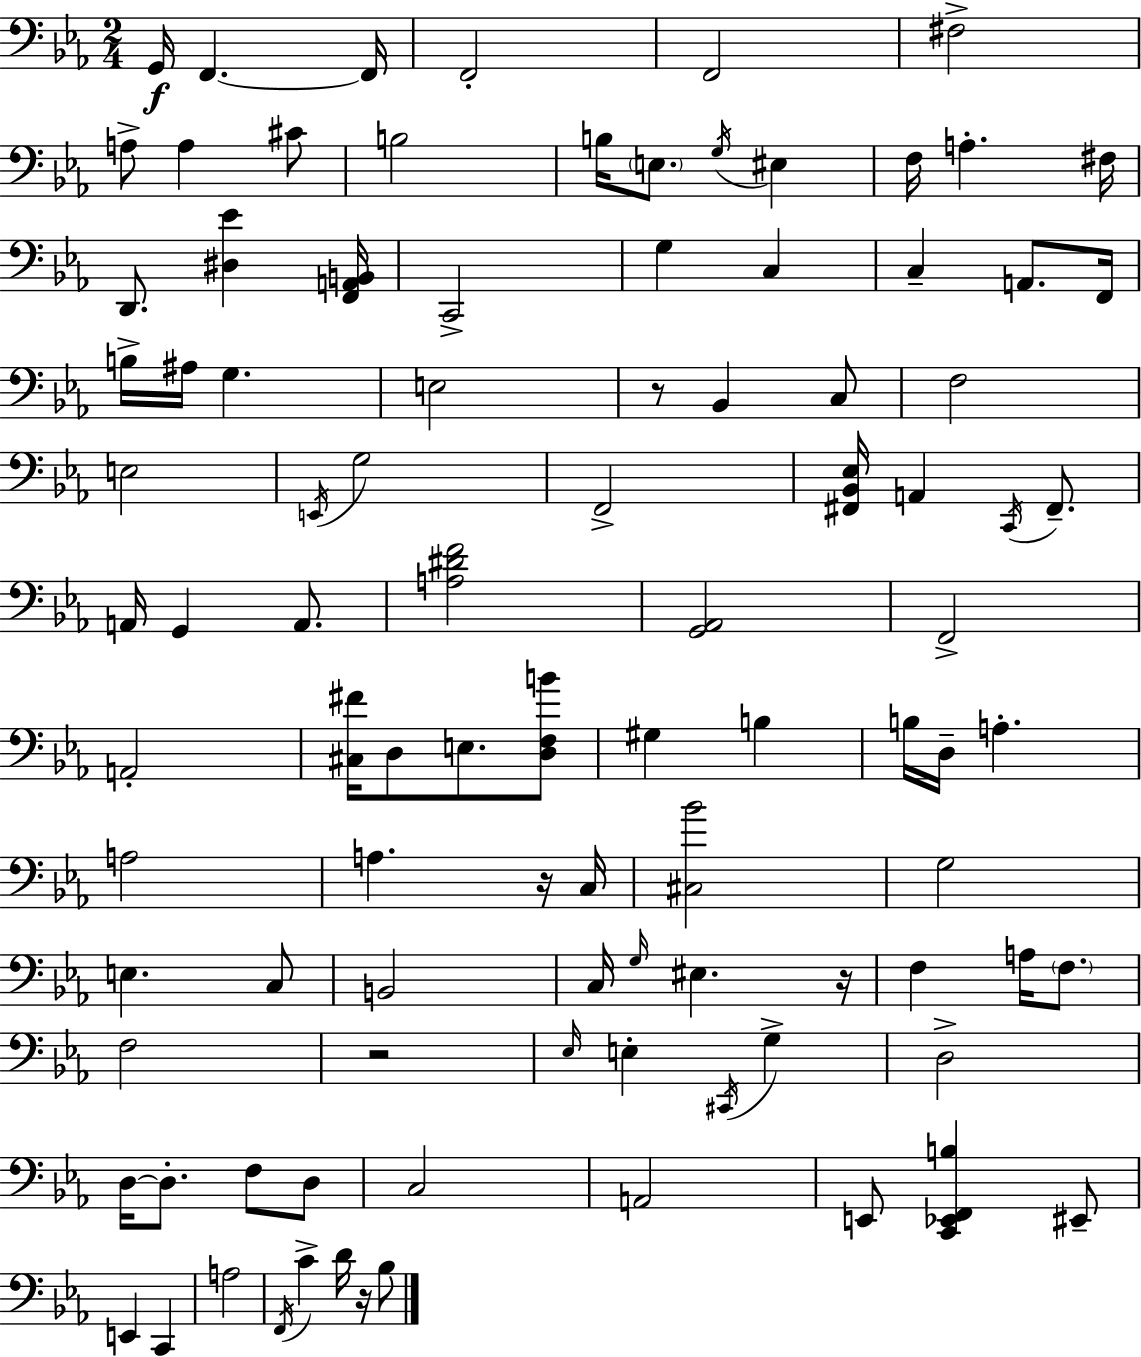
X:1
T:
M:2/4
L:1/8
K:Eb clef=bass
!f!G,,/2 F,,3- F,,/2 | .F,,4 | F,,4 | !accent!^F,4 |
!accent!=A, =A,2 ^C | =B,4 | =B,/2 =E,3/2 {/G,/2} ^E,2 | F,/2 .=A,3 ^F,/2 |
D,,3/2 [^D,E]2 [F,,=A,,=B,,]/2 | !accent!C,,4 | G,2 C,2 | !tenuto!C,2 =A,,3/2 F,,/2 |
!accent!=B,/2 ^A,/2 G,3 | =E,4 | z B,,2 C, | F,4 |
=E,4 | {/=E,,/2} G,4 | !accent!F,,4 | [^F,,B,,E,]/2 =A,,2 {/C,,/2} !tenuto!^F,,3/2 |
=A,,/2 G,,2 =A,,3/2 | [=A,^DF]4 | [G,,A,,]4 | !accent!F,,4 |
.=A,,4 | [^C,^F]/2 D, =E,3/2 [D,=F,=B] | ^G,2 =B,2 | =B,/2 !tenuto!D,/2 .=A,3 |
=A,4 | =A,3 z/2 C,/2 | [^C,B]4 | G,4 |
=E,3 C, | =B,,4 | C,/2 {G,/2} ^E,3 z/2 | F,2 =A,/2 F,3/2 |
F,4 | z4 | {E,/2} .=E,2 {/^C,,/2} !accent!G,2 | !accent!D,4 |
D,/2- .D,3/2 F, D, | C,4 | =A,,4 | =E,, [C,,_E,,F,,=B,]2 !tenuto!^E,, |
=E,,2 C,,2 | =A,4 | {/F,,/2} !accent!C2 D/2 z/2 B, |]